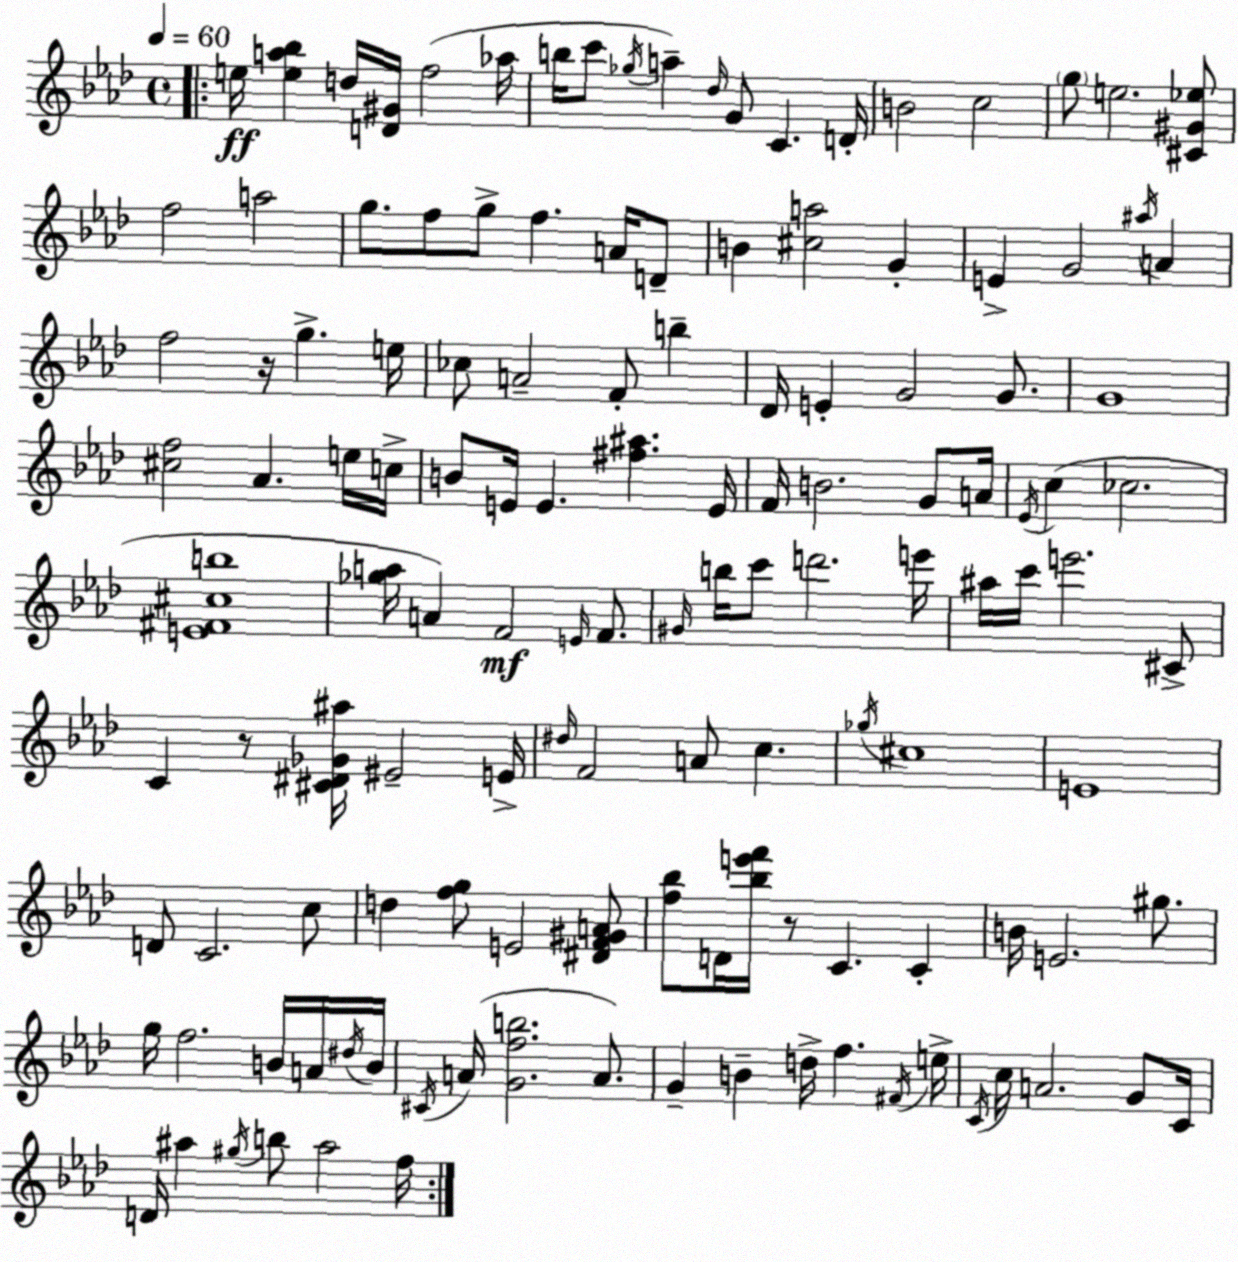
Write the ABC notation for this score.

X:1
T:
M:C
L:1/8
Q:1/4=60
K:Fm
|: !ff!=e/2 [=e=ab]2 =d/2 [=D^G]/2 (f4 _a/2 | =b/2 c' {/_g/2} !tenuto!=a2) {d/2} =G C3 .=D/2 | =B4 c4 | g =e6 [^C^G_e] |
f4 =a4 | g3/2 f !accent!g f3 =A/2 !tenuto!=D | =B2 [^c=a]4 .G2 | !accent!=E2 G4 {/^a/2} =A2 |
f4 z/2 !accent!g3 =e/2 | _c !tenuto!=A4 .F !tenuto!=b2 | D/2 .=E2 G4 G3/2 | G8 |
[^cf]4 A3 =e/2 !accent!=c/2 | =B =E/2 =E3 [^f^a]3 =E/2 | F/2 =B6 G =A/2 | {/E/2} (c2 _c6 |
[=E^F^c=b]8 | [_g=a]/2 =A2) !mf!F4 {=E/2} F3/2 | {^G/2} =b/2 c' =d'6 =e'/2 | ^a/2 c'/2 =e'6 !accent!^C |
C2 z [^C^D_G^a]/2 !tenuto!^E4 !accent!=E/2 | {^d/2} F4 =A c3 | {/_g/2} ^c8 | =E8 |
=D C6 c | =d2 [fg] =E4 [^DF^G=A] | [fb] =D/2 [b=e'f']/2 z C3 .C2 | =B/2 =E6 ^g3/2 |
g/2 f6 =B/2 =A/2 {/^d/2} =B/2 | {/^C/2} (=A/2 [Gf=b]6 =A3/2) | !tenuto!G2 !tenuto!=B2 !accent!=d/2 f3 {/^F/2} !accent!=e/2 | {/C/2} c/2 =A6 G C/2 |
=D/2 ^a2 {/^g/2} =b ^a4 f/2 :|